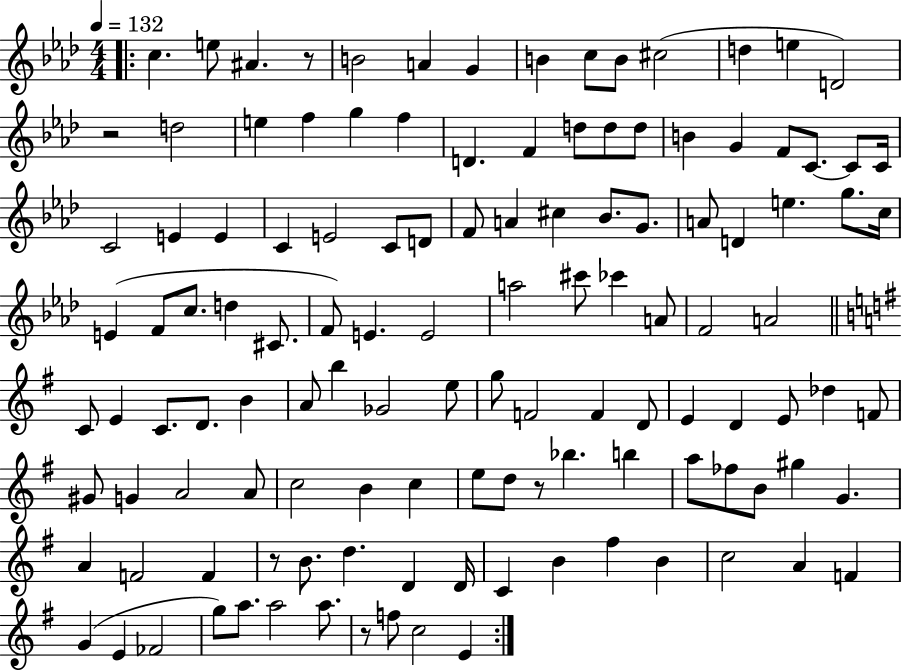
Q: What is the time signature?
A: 4/4